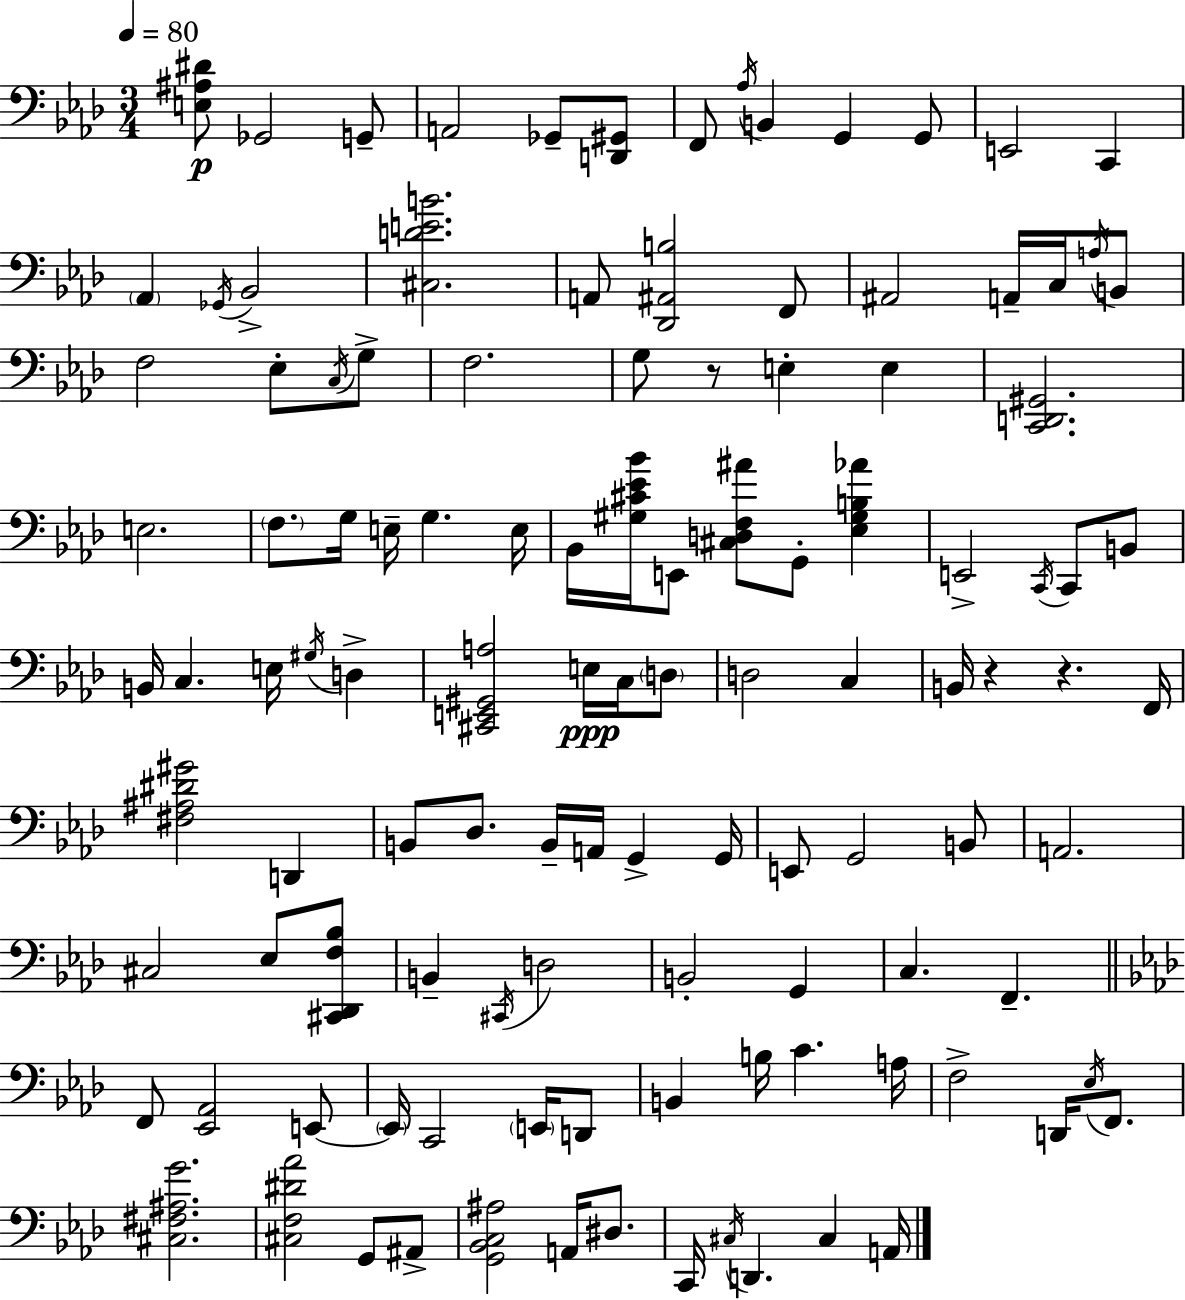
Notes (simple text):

[E3,A#3,D#4]/e Gb2/h G2/e A2/h Gb2/e [D2,G#2]/e F2/e {Ab3/s} B2/q G2/q G2/e E2/h C2/q Ab2/q {Gb2/s} Bb2/h [C#3,D4,E4,B4]/h. A2/e [Db2,A#2,B3]/h F2/e A#2/h A2/s C3/s {A3/s} B2/e F3/h Eb3/e {C3/s} G3/e F3/h. G3/e R/e E3/q E3/q [C2,D2,G#2]/h. E3/h. F3/e. G3/s E3/s G3/q. E3/s Bb2/s [G#3,C#4,Eb4,Bb4]/s E2/e [C#3,D3,F3,A#4]/e G2/e [Eb3,G#3,B3,Ab4]/q E2/h {C2/s} C2/e B2/e B2/s C3/q. E3/s {G#3/s} D3/q [C#2,E2,G#2,A3]/h E3/s C3/s D3/e D3/h C3/q B2/s R/q R/q. F2/s [F#3,A#3,D#4,G#4]/h D2/q B2/e Db3/e. B2/s A2/s G2/q G2/s E2/e G2/h B2/e A2/h. C#3/h Eb3/e [C#2,Db2,F3,Bb3]/e B2/q {C#2/s} D3/h B2/h G2/q C3/q. F2/q. F2/e [Eb2,Ab2]/h E2/e E2/s C2/h E2/s D2/e B2/q B3/s C4/q. A3/s F3/h D2/s {Eb3/s} F2/e. [C#3,F#3,A#3,G4]/h. [C#3,F3,D#4,Ab4]/h G2/e A#2/e [G2,Bb2,C3,A#3]/h A2/s D#3/e. C2/s {C#3/s} D2/q. C#3/q A2/s